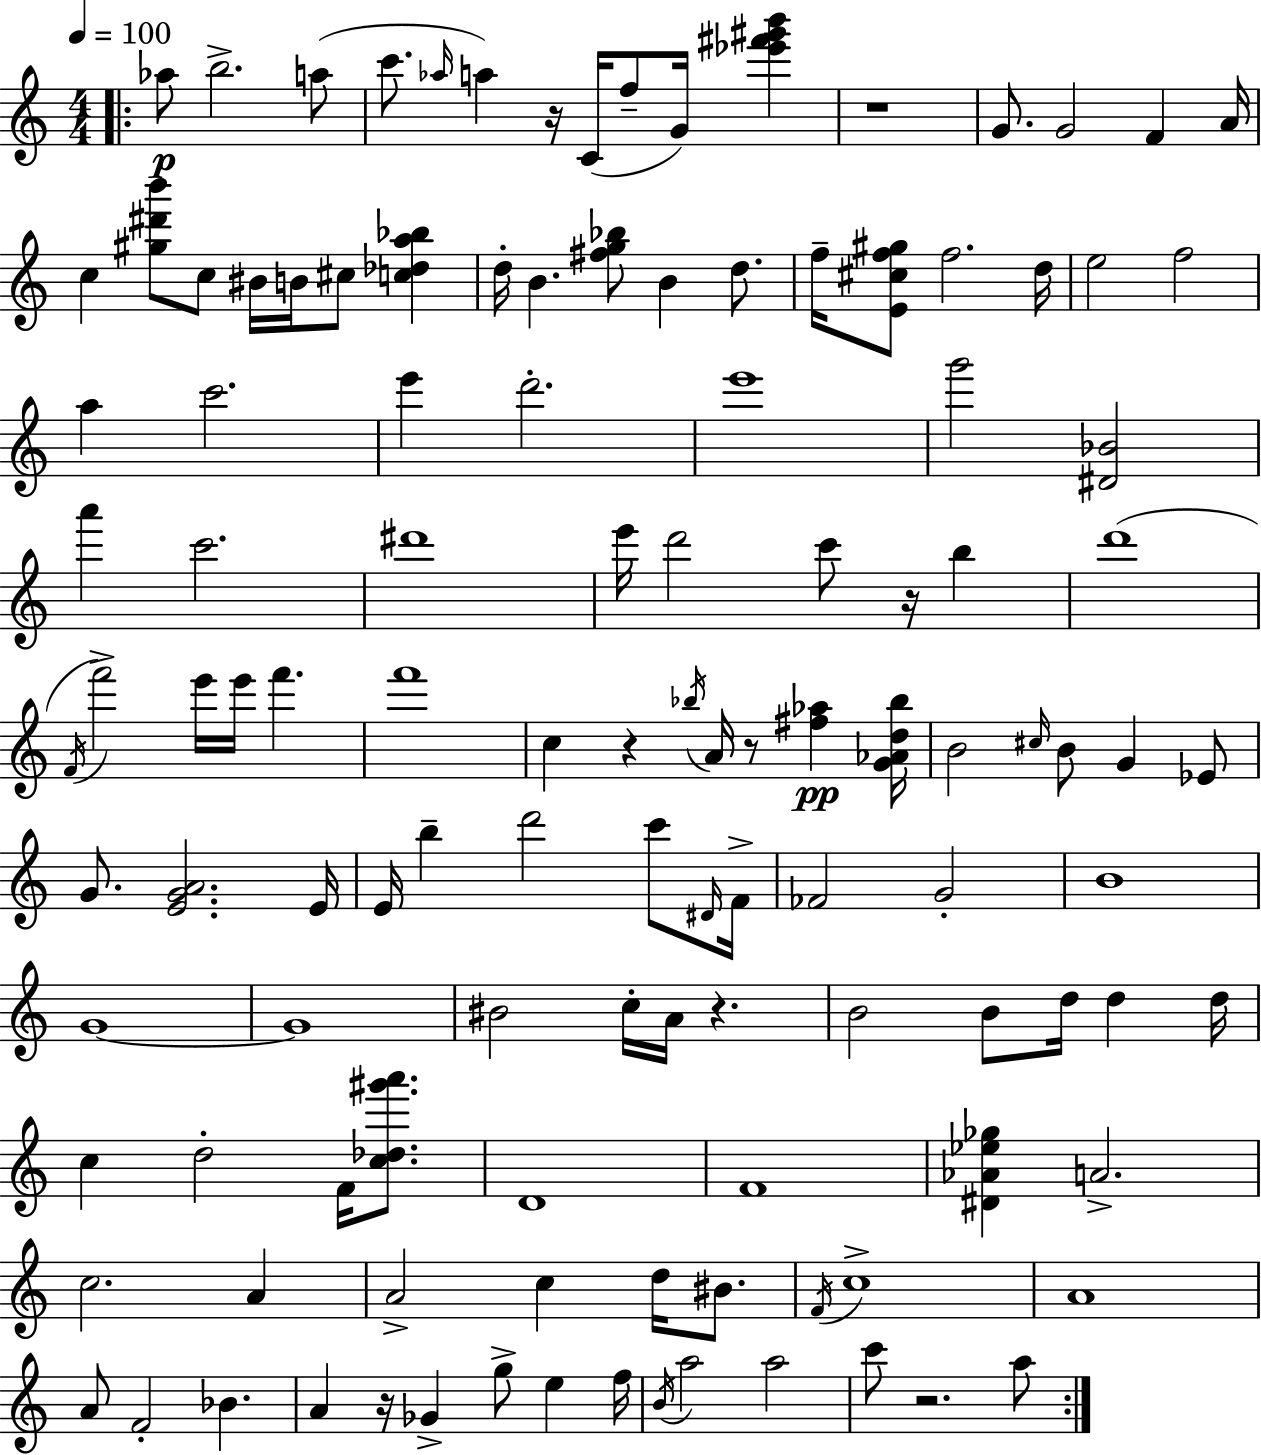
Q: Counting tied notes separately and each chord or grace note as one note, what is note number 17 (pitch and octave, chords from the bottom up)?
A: C5